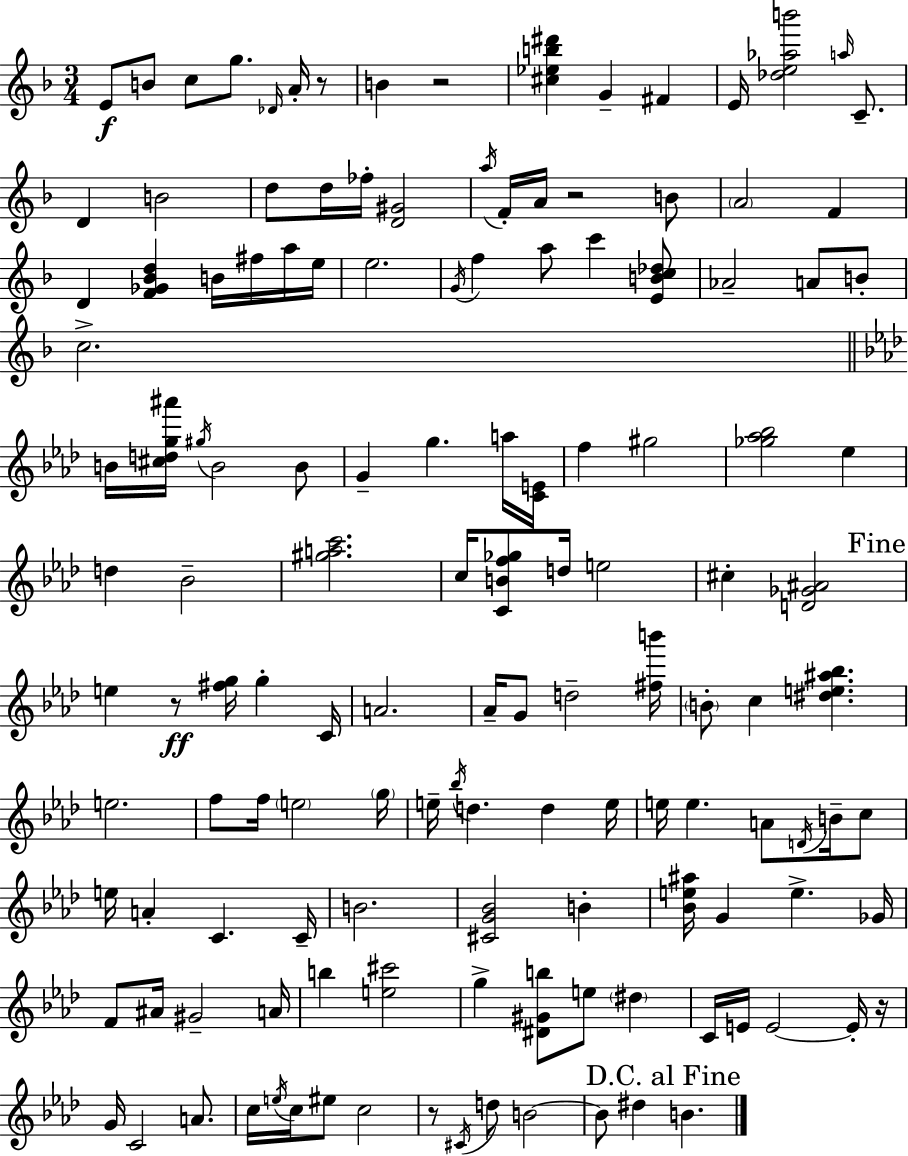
{
  \clef treble
  \numericTimeSignature
  \time 3/4
  \key f \major
  e'8\f b'8 c''8 g''8. \grace { des'16 } a'16-. r8 | b'4 r2 | <cis'' ees'' b'' dis'''>4 g'4-- fis'4 | e'16 <des'' e'' aes'' b'''>2 \grace { a''16 } c'8.-- | \break d'4 b'2 | d''8 d''16 fes''16-. <d' gis'>2 | \acciaccatura { a''16 } f'16-. a'16 r2 b'8 | \parenthesize a'2 f'4 | \break d'4 <f' ges' bes' d''>4 b'16 fis''16 a''16 e''16 | e''2. | \acciaccatura { g'16 } f''4 a''8 c'''4 <e' b' c'' des''>8 | aes'2-- a'8 b'8-. | \break c''2.-> | \bar "||" \break \key aes \major b'16 <cis'' d'' g'' ais'''>16 \acciaccatura { gis''16 } b'2 b'8 | g'4-- g''4. a''16 <c' e'>16 | f''4 gis''2 | <ges'' aes'' bes''>2 ees''4 | \break d''4 bes'2-- | <gis'' a'' c'''>2. | c''16 <c' b' f'' ges''>8 d''16 e''2 | cis''4-. <d' ges' ais'>2 | \break \once \override Score.RehearsalMark.break-visibility = #begin-of-line-invisible \once \override Score.RehearsalMark.self-alignment-X = #RIGHT \mark "Fine" e''4 r8\ff <fis'' g''>16 g''4-. c'16 | a'2. | aes'16-- g'8 d''2-- <fis'' b'''>16 | \parenthesize b'8-. c''4 <dis'' e'' ais'' bes''>4. | \break e''2. | f''8 f''16 \parenthesize e''2 \parenthesize g''16 | e''16-- \acciaccatura { bes''16 } d''4. d''4 e''16 | e''16 e''4. a'8 \acciaccatura { d'16 } b'16-- c''8 | \break e''16 a'4-. c'4. c'16-- | b'2. | <cis' g' bes'>2 b'4-. | <bes' e'' ais''>16 g'4 e''4.-> ges'16 | \break f'8 ais'16 gis'2-- a'16 | b''4 <e'' cis'''>2 | g''4-> <dis' gis' b''>8 e''8 \parenthesize dis''4 | c'16 e'16 e'2~ e'16-. r16 | \break g'16 c'2 a'8. | c''16 \acciaccatura { e''16 } c''16 eis''8 c''2 | r8 \acciaccatura { cis'16 } d''8 b'2~ | b'8 dis''4 b'4. | \break \once \override Score.RehearsalMark.break-visibility = #begin-of-line-invisible \once \override Score.RehearsalMark.self-alignment-X = #RIGHT \mark "D.C. al Fine" \bar "|."
}